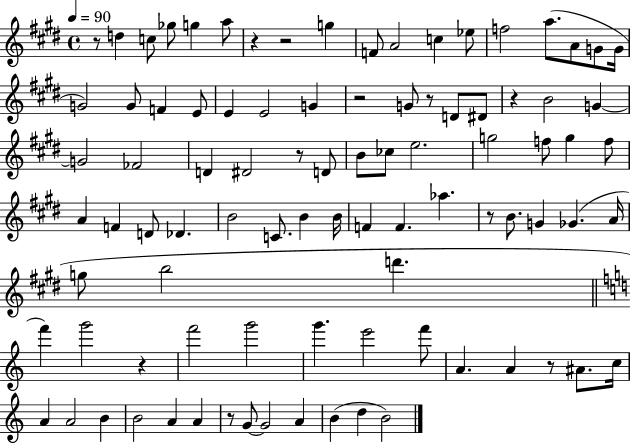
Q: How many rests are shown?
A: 11